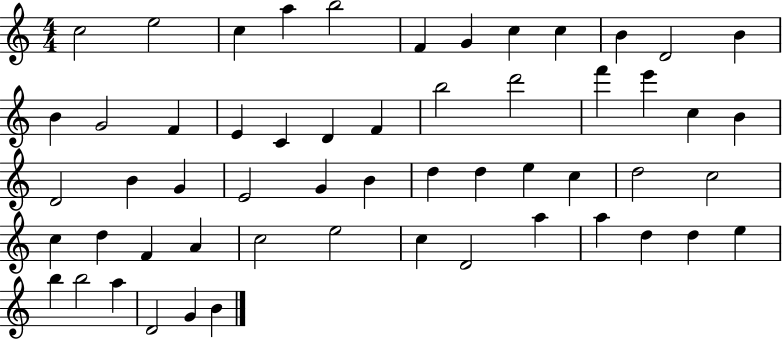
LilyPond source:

{
  \clef treble
  \numericTimeSignature
  \time 4/4
  \key c \major
  c''2 e''2 | c''4 a''4 b''2 | f'4 g'4 c''4 c''4 | b'4 d'2 b'4 | \break b'4 g'2 f'4 | e'4 c'4 d'4 f'4 | b''2 d'''2 | f'''4 e'''4 c''4 b'4 | \break d'2 b'4 g'4 | e'2 g'4 b'4 | d''4 d''4 e''4 c''4 | d''2 c''2 | \break c''4 d''4 f'4 a'4 | c''2 e''2 | c''4 d'2 a''4 | a''4 d''4 d''4 e''4 | \break b''4 b''2 a''4 | d'2 g'4 b'4 | \bar "|."
}